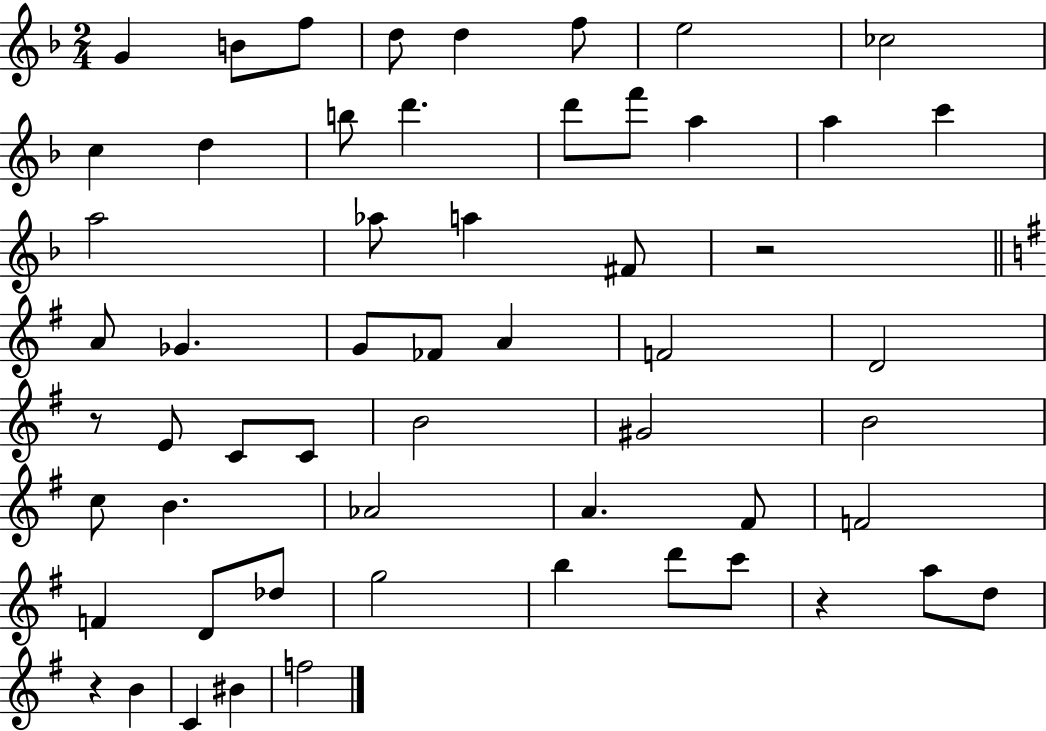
G4/q B4/e F5/e D5/e D5/q F5/e E5/h Cb5/h C5/q D5/q B5/e D6/q. D6/e F6/e A5/q A5/q C6/q A5/h Ab5/e A5/q F#4/e R/h A4/e Gb4/q. G4/e Fb4/e A4/q F4/h D4/h R/e E4/e C4/e C4/e B4/h G#4/h B4/h C5/e B4/q. Ab4/h A4/q. F#4/e F4/h F4/q D4/e Db5/e G5/h B5/q D6/e C6/e R/q A5/e D5/e R/q B4/q C4/q B#4/q F5/h